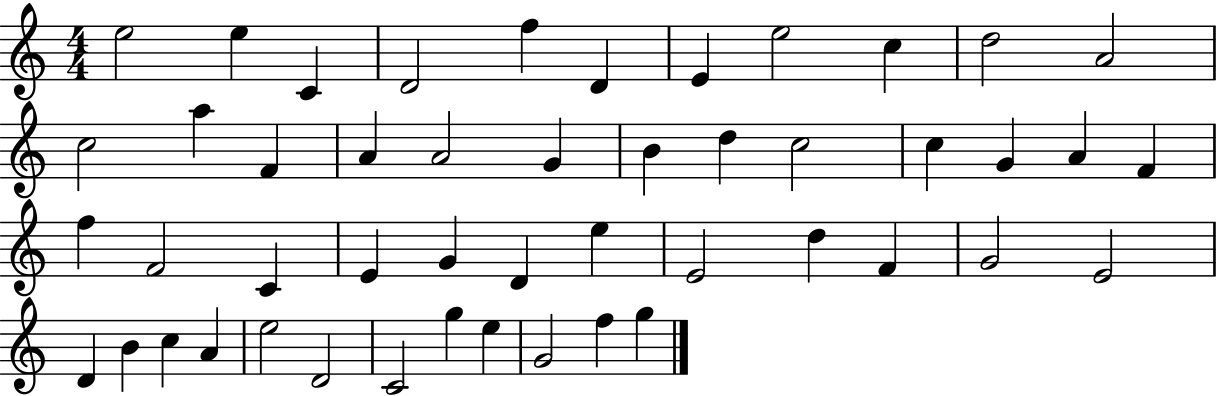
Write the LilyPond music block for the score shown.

{
  \clef treble
  \numericTimeSignature
  \time 4/4
  \key c \major
  e''2 e''4 c'4 | d'2 f''4 d'4 | e'4 e''2 c''4 | d''2 a'2 | \break c''2 a''4 f'4 | a'4 a'2 g'4 | b'4 d''4 c''2 | c''4 g'4 a'4 f'4 | \break f''4 f'2 c'4 | e'4 g'4 d'4 e''4 | e'2 d''4 f'4 | g'2 e'2 | \break d'4 b'4 c''4 a'4 | e''2 d'2 | c'2 g''4 e''4 | g'2 f''4 g''4 | \break \bar "|."
}